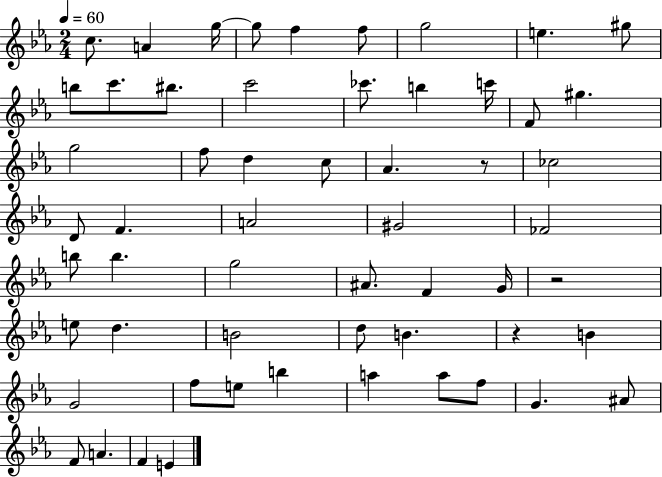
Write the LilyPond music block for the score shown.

{
  \clef treble
  \numericTimeSignature
  \time 2/4
  \key ees \major
  \tempo 4 = 60
  c''8. a'4 g''16~ | g''8 f''4 f''8 | g''2 | e''4. gis''8 | \break b''8 c'''8. bis''8. | c'''2 | ces'''8. b''4 c'''16 | f'8 gis''4. | \break g''2 | f''8 d''4 c''8 | aes'4. r8 | ces''2 | \break d'8 f'4. | a'2 | gis'2 | fes'2 | \break b''8 b''4. | g''2 | ais'8. f'4 g'16 | r2 | \break e''8 d''4. | b'2 | d''8 b'4. | r4 b'4 | \break g'2 | f''8 e''8 b''4 | a''4 a''8 f''8 | g'4. ais'8 | \break f'8 a'4. | f'4 e'4 | \bar "|."
}